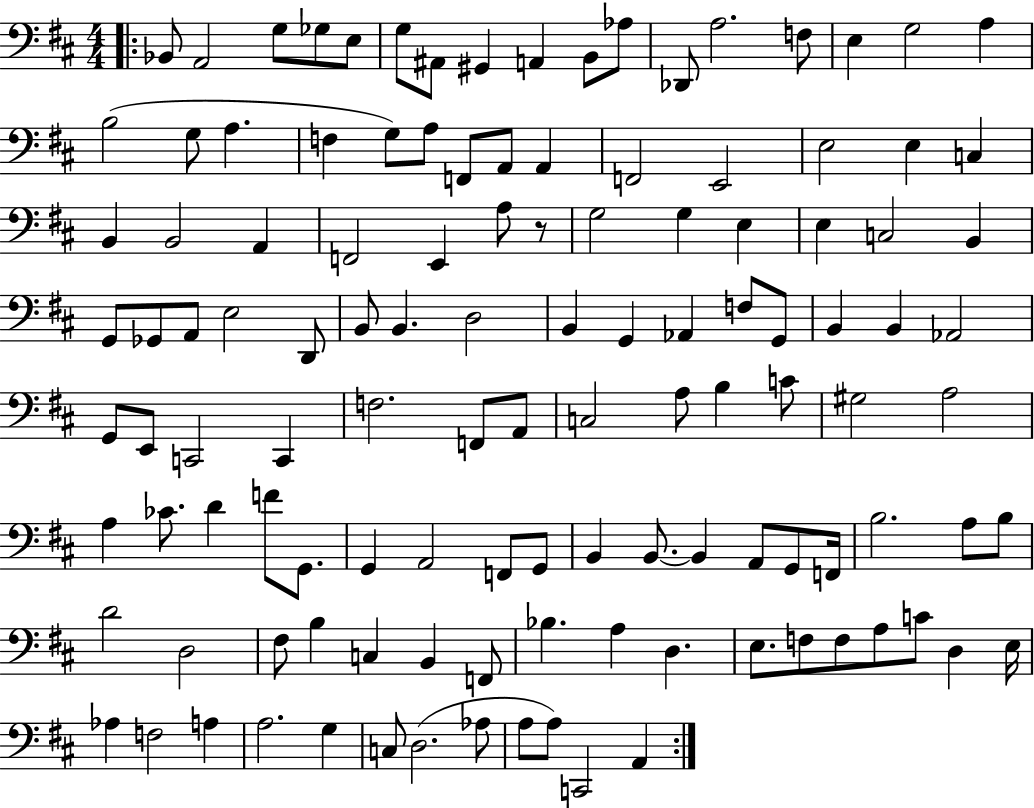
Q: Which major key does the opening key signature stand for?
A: D major